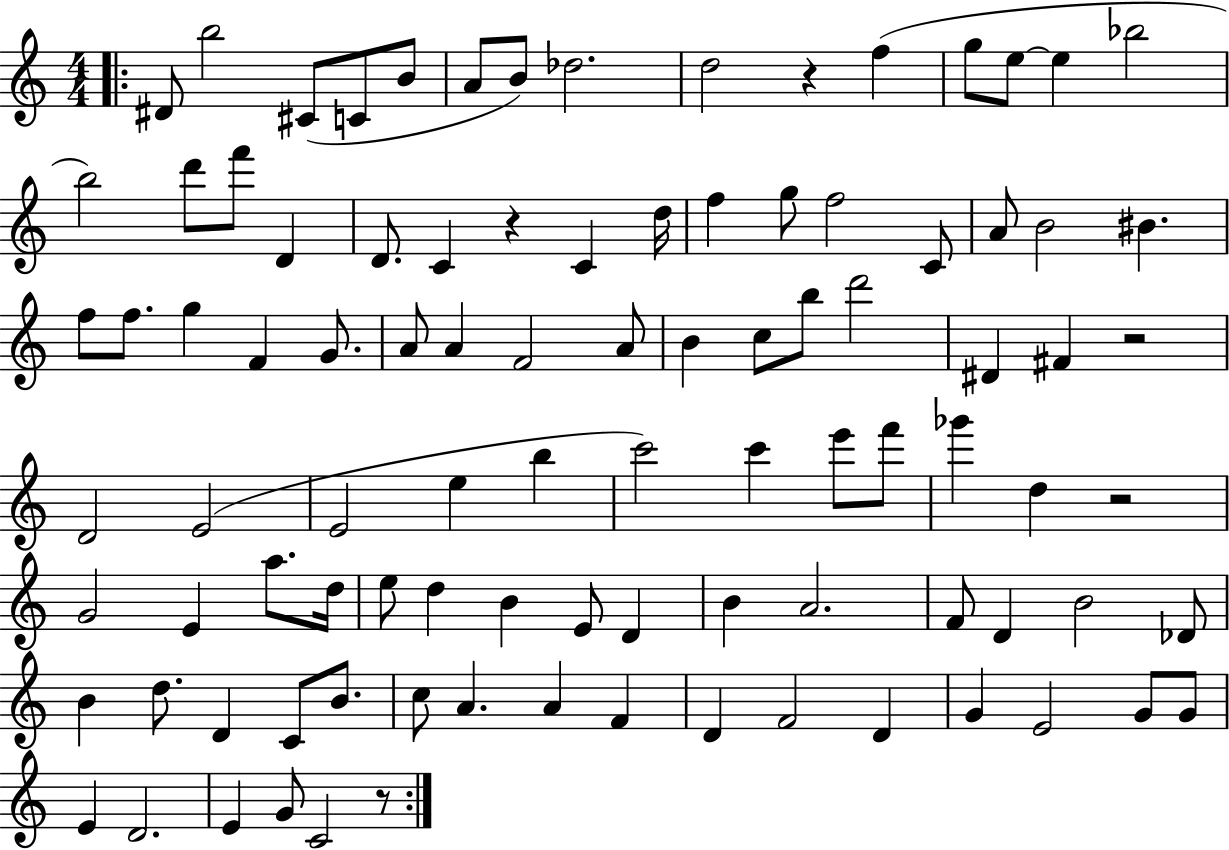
X:1
T:
M:4/4
L:1/8
K:C
|: ^D b4 (^C =C B | A B) _d6 | d4 z2 (f2 | g e- e2 _b4 |
b4) d' f' D2 | D3/2 C2 z2 C2 d/2 | f2 g f4 C | A B4 ^B3 |
f f3/2 g2 F2 G3/2 | A A2 F4 A | B2 c b d'4 | ^D2 ^F2 z4 |
D4 (E4 | E4 e2 b2 | c'4) c'2 e' f' | _g'2 d2 z4 |
G4 E2 a3/2 d/2 | e d2 B2 E D2 | B2 A6 | F D2 B4 _D |
B2 d3/2 D2 C B3/2 | c A3 A2 F2 | D2 F4 D2 | G2 E4 G G |
E2 D6 | E2 G C4 z :|